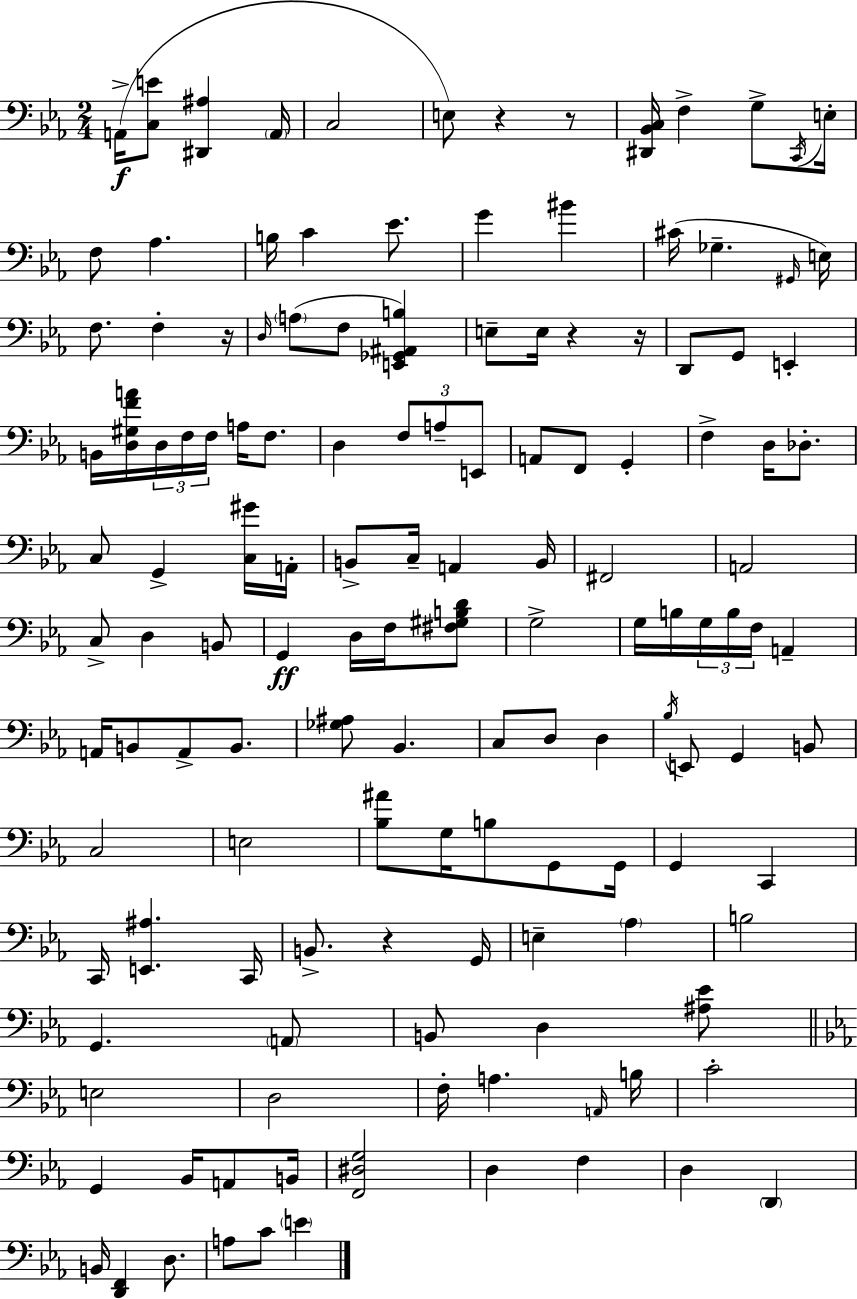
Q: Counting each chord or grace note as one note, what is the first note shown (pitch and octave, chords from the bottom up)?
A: A2